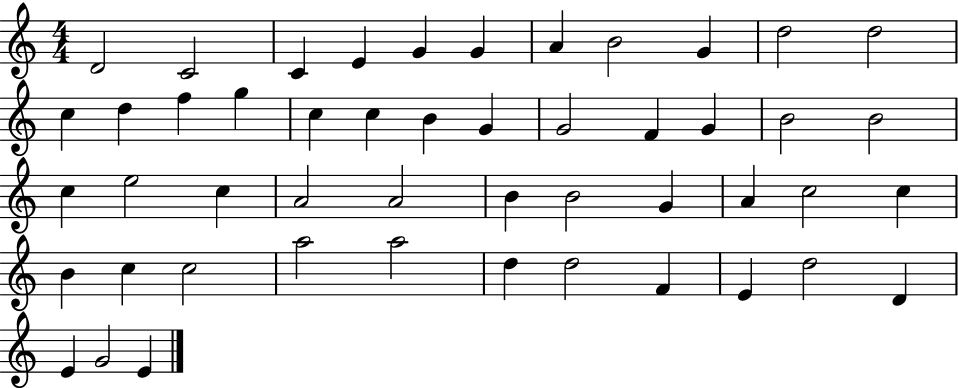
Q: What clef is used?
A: treble